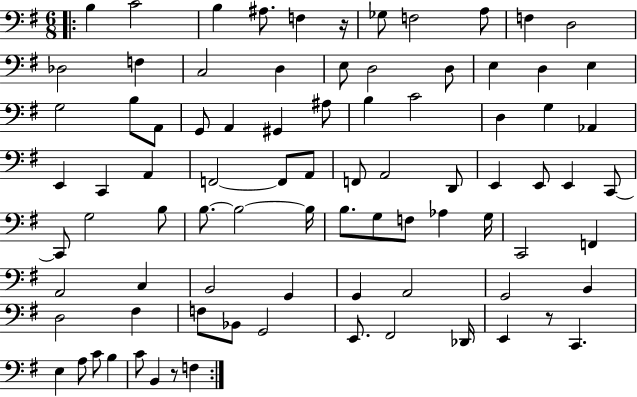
X:1
T:
M:6/8
L:1/8
K:G clef=bass
|: B,2 C4 | B,2 ^A,3/2 =F,2 z/2 | _G, =F,4 A, | =F,2 D,4 |
_D,4 =F,2 | C,4 D,2 | E, D,4 D, | E,2 D,2 E,2 |
G,4 B, A,, | G,, A,,2 ^G,,2 ^A, | B,2 C4 | D,2 G,2 _A,,2 |
E,,2 C,,2 A,,2 | =F,,4- =F,, A,, | =F,, A,,4 D,, | E,,2 E,, E,,2 C,,- |
C,, G,4 B, | B,3/2- B,4- B,/2 | B,3/2 G, =F, _A,2 G,/2 | C,,4 =F,,2 |
A,,4 C,2 | B,,4 G,,2 | G,,2 A,,4 | G,,4 B,,2 |
D,4 F,2 | =F, _B,, G,,4 | E,,3/2 F,,4 _D,,/2 | E,,2 z C,,3 |
E,2 A, C B,2 | C B,,2 z =F,2 :|